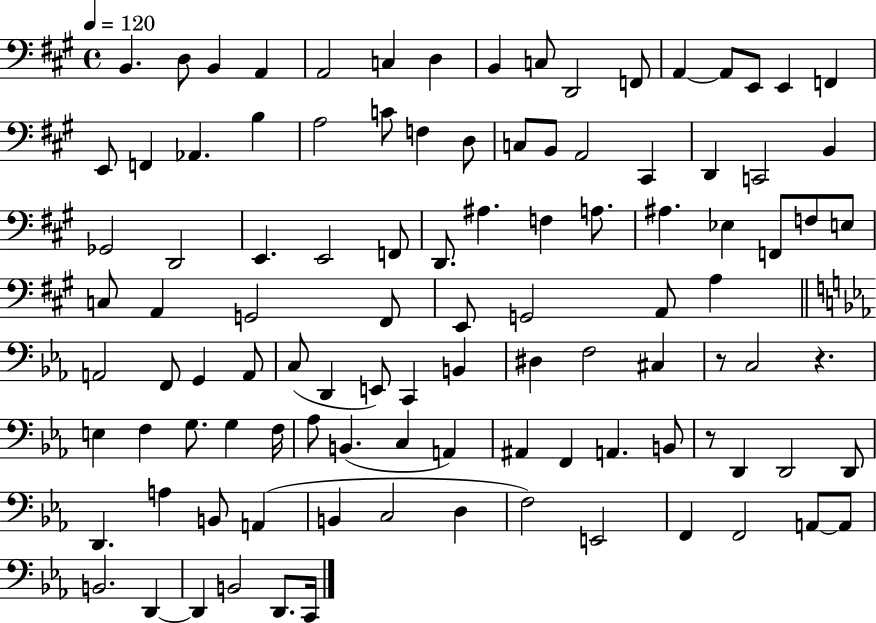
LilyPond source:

{
  \clef bass
  \time 4/4
  \defaultTimeSignature
  \key a \major
  \tempo 4 = 120
  b,4. d8 b,4 a,4 | a,2 c4 d4 | b,4 c8 d,2 f,8 | a,4~ a,8 e,8 e,4 f,4 | \break e,8 f,4 aes,4. b4 | a2 c'8 f4 d8 | c8 b,8 a,2 cis,4 | d,4 c,2 b,4 | \break ges,2 d,2 | e,4. e,2 f,8 | d,8. ais4. f4 a8. | ais4. ees4 f,8 f8 e8 | \break c8 a,4 g,2 fis,8 | e,8 g,2 a,8 a4 | \bar "||" \break \key ees \major a,2 f,8 g,4 a,8 | c8( d,4 e,8) c,4 b,4 | dis4 f2 cis4 | r8 c2 r4. | \break e4 f4 g8. g4 f16 | aes8 b,4.( c4 a,4) | ais,4 f,4 a,4. b,8 | r8 d,4 d,2 d,8 | \break d,4. a4 b,8 a,4( | b,4 c2 d4 | f2) e,2 | f,4 f,2 a,8~ a,8 | \break b,2. d,4~ | d,4 b,2 d,8. c,16 | \bar "|."
}